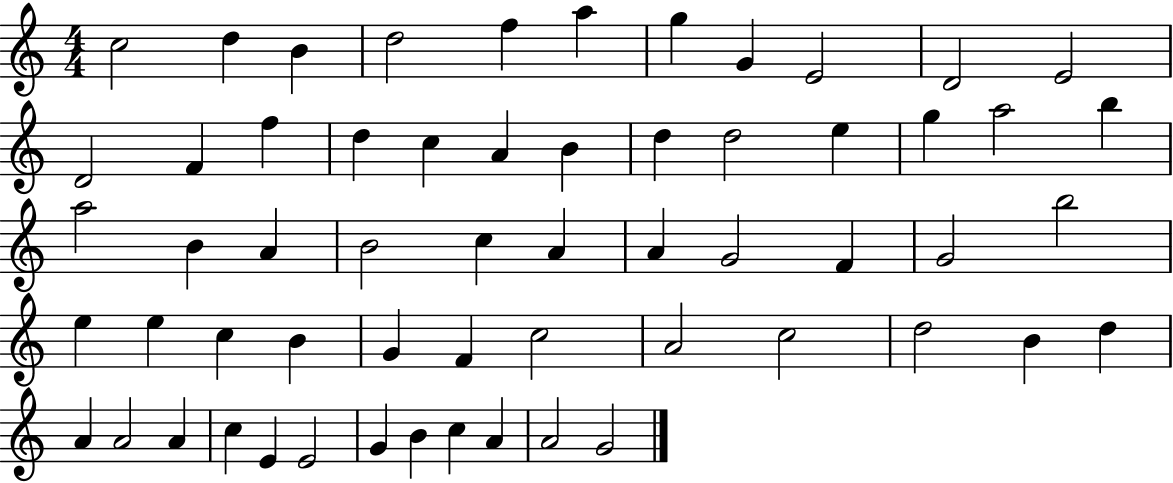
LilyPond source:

{
  \clef treble
  \numericTimeSignature
  \time 4/4
  \key c \major
  c''2 d''4 b'4 | d''2 f''4 a''4 | g''4 g'4 e'2 | d'2 e'2 | \break d'2 f'4 f''4 | d''4 c''4 a'4 b'4 | d''4 d''2 e''4 | g''4 a''2 b''4 | \break a''2 b'4 a'4 | b'2 c''4 a'4 | a'4 g'2 f'4 | g'2 b''2 | \break e''4 e''4 c''4 b'4 | g'4 f'4 c''2 | a'2 c''2 | d''2 b'4 d''4 | \break a'4 a'2 a'4 | c''4 e'4 e'2 | g'4 b'4 c''4 a'4 | a'2 g'2 | \break \bar "|."
}